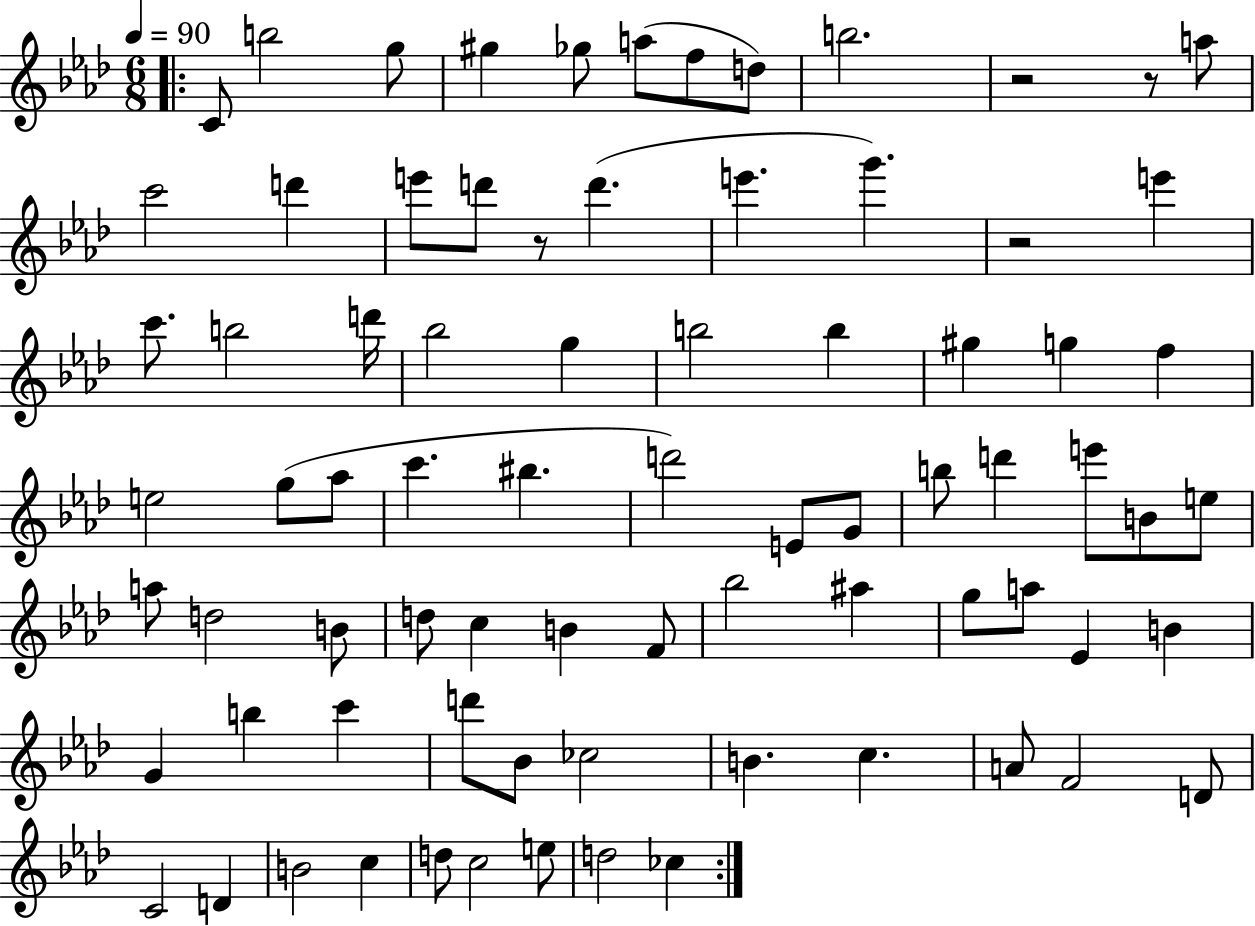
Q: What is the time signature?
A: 6/8